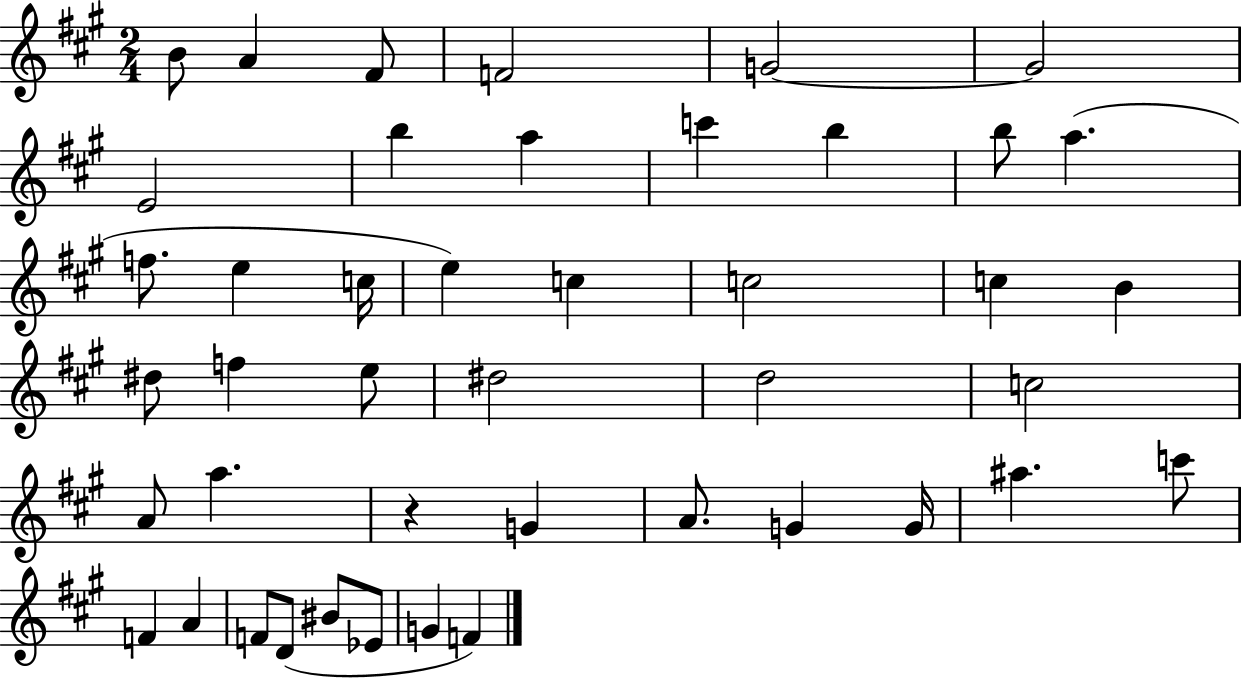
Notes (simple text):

B4/e A4/q F#4/e F4/h G4/h G4/h E4/h B5/q A5/q C6/q B5/q B5/e A5/q. F5/e. E5/q C5/s E5/q C5/q C5/h C5/q B4/q D#5/e F5/q E5/e D#5/h D5/h C5/h A4/e A5/q. R/q G4/q A4/e. G4/q G4/s A#5/q. C6/e F4/q A4/q F4/e D4/e B#4/e Eb4/e G4/q F4/q